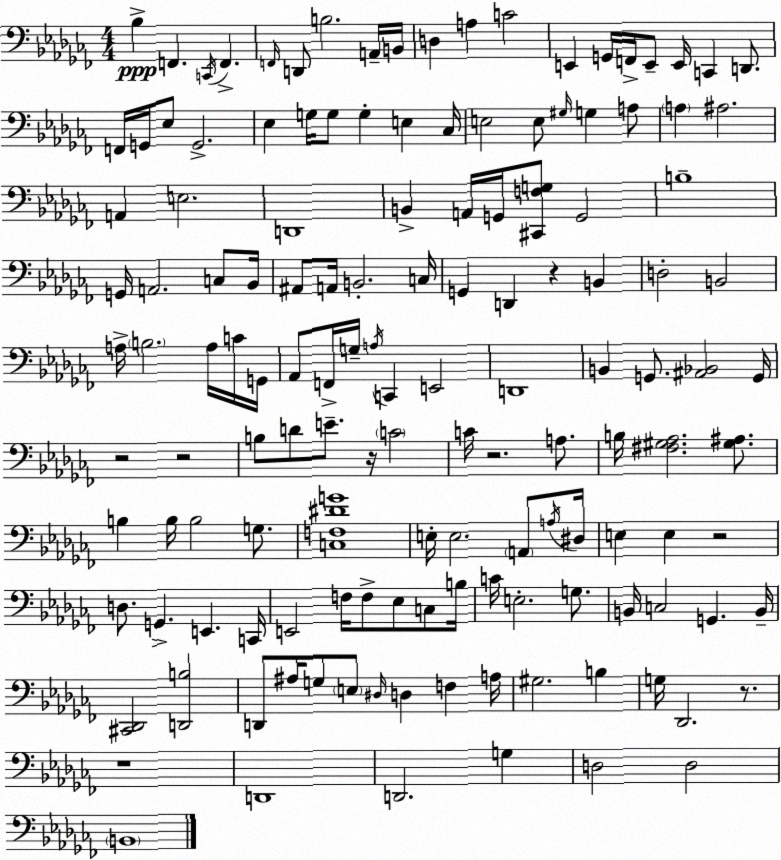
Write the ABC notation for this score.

X:1
T:
M:4/4
L:1/8
K:Abm clef=bass
!ppp!!accent!B,2 =F,,3 {/=C,,/2} !accent!=F,,3 | {=F,,/2} =D,, =B,6 !tenuto!=A,,/2 =B,,/2 | =D,2 =A,2 =C4 | =E,,2 =G,,/2 !accent!=F,,/2 !tenuto!=E,, =E,,/2 =C,,2 =D,,3/2 |
=F,,/2 =G,,/2 E, !accent!=G,,6 | E,2 =G,/2 =G, .=G,2 =E,2 C,/2 | =E,4 =E, {^G,/2} =G,2 =A, | =A,2 ^A,6 |
=A,,2 =E,6 | =D,,8 | !accent!=B,,2 =A,,/2 =G,,/2 [^C,,=F,=G,] =G,,4 | !tenuto!=B,8 |
=G,,/2 =A,,6 =C, B,,/2 | ^A,, =A,,/2 .=B,,6 =C,/2 | =G,,2 =D,,2 z2 =B,,2 | .=D,4 =B,,4 |
!accent!=A,/2 =B,6 =A,/2 =C/2 =G,,/2 | A,, !accent!=F,,/2 !tenuto!=G,/2 {/=A,/2} =C,,2 =E,,4 | =D,,8 | =B,,2 =G,,3/2 [^A,,_B,,]4 =G,,/2 |
z4 z4 | =B, =D !tenuto!=E3/2 z/2 =C4 | =C/2 z6 =A,3/2 | =B,/2 [^F,^G,A,]6 [^G,^A,]3/2 |
=B,2 =B,/2 =B,4 =G,3/2 | [=C,=F,^D=G]8 | .=E,/2 =E,6 =A,, {/=A,/2} ^D,/2 | =E,2 =E,2 z4 |
=D,3/2 !accent!=G,,3 =E,,3 =C,,/2 | =E,,4 =F,/2 !accent!=F, _E, =C, =B,/2 | =C/2 .=E,6 =G,3/2 | =B,,/2 =C,4 =G,,3 !tenuto!=B,,/2 |
[^C,,D,,]4 [=D,,=B,]4 | =D,, ^A,/2 =G, =E, {^D,/2} =D,2 =F,2 =A,/2 | ^G,6 =B,2 | =G,/2 D,,6 z3/2 |
z8 | =D,,8 | =D,,6 =G,2 | =D,4 =D,4 |
=B,,8 |]